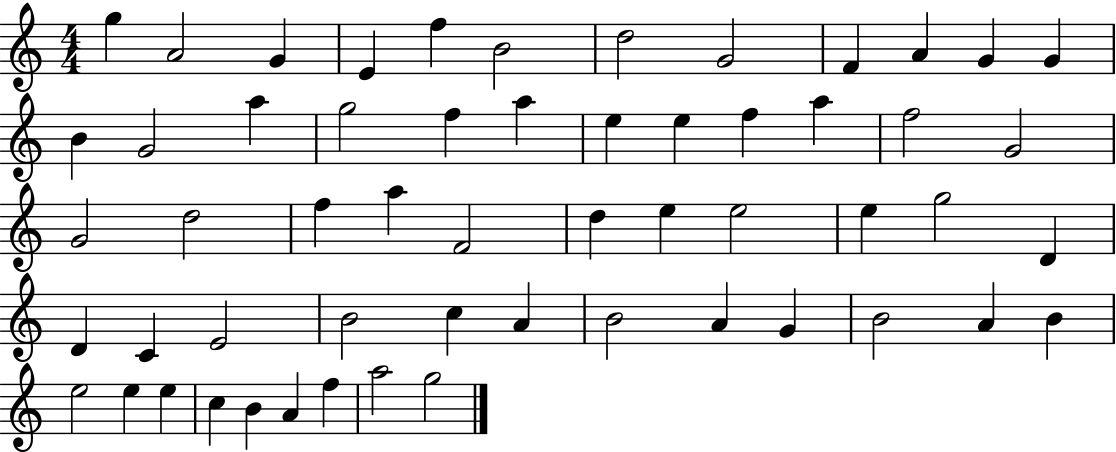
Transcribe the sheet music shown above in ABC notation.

X:1
T:
M:4/4
L:1/8
K:C
g2 A4 G2 | E2 f2 B4 | d4 G4 | F2 A2 G2 G2 |
B2 G4 a2 | g4 f2 a2 | e2 e2 f2 a2 | f4 G4 |
G4 d4 | f2 a2 F4 | d2 e2 e4 | e2 g4 D2 |
D2 C2 E4 | B4 c2 A2 | B4 A2 G2 | B4 A2 B2 |
e4 e2 e2 | c2 B2 A2 f2 | a4 g4 |]